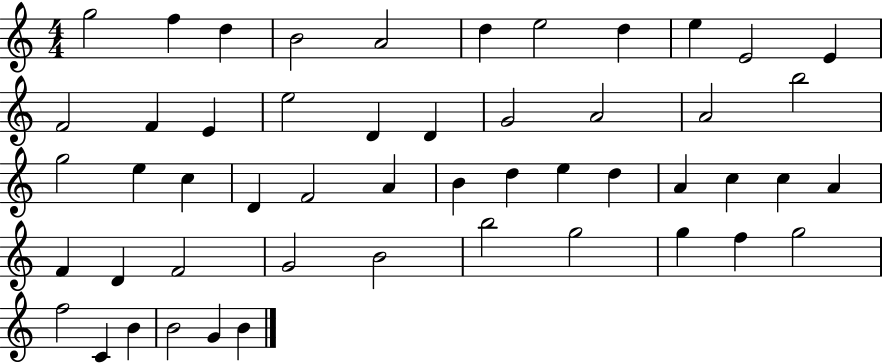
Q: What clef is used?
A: treble